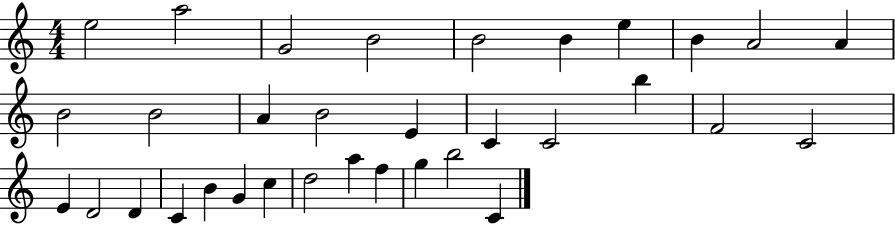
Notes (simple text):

E5/h A5/h G4/h B4/h B4/h B4/q E5/q B4/q A4/h A4/q B4/h B4/h A4/q B4/h E4/q C4/q C4/h B5/q F4/h C4/h E4/q D4/h D4/q C4/q B4/q G4/q C5/q D5/h A5/q F5/q G5/q B5/h C4/q